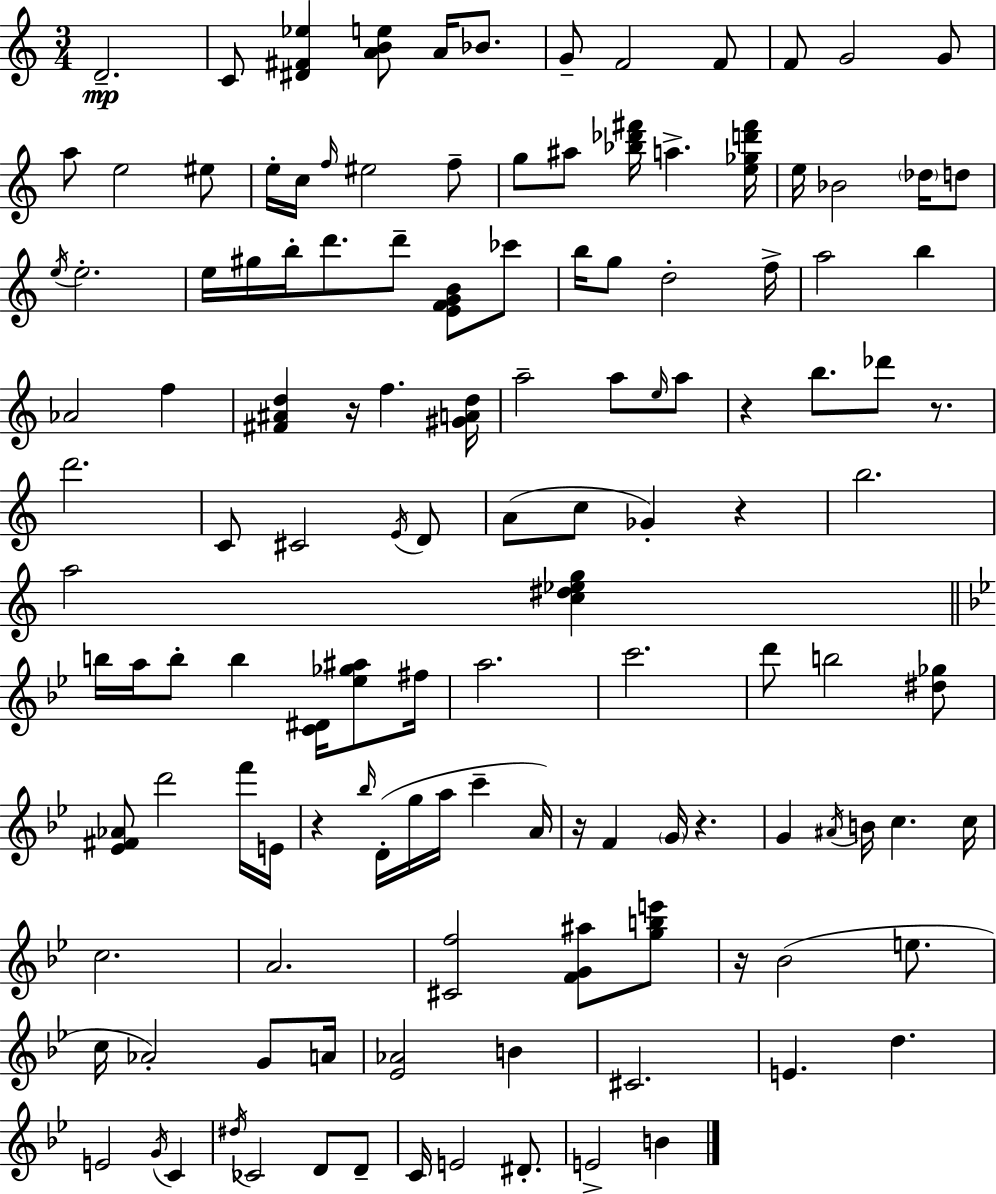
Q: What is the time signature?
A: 3/4